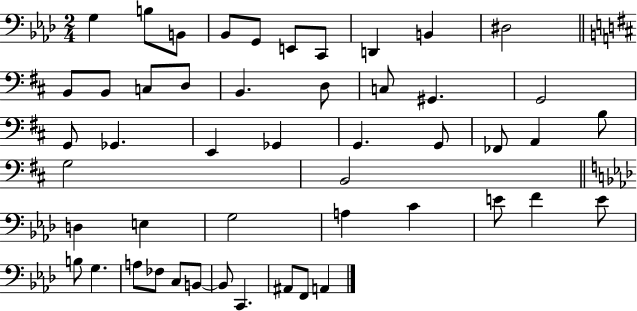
G3/q B3/e B2/e Bb2/e G2/e E2/e C2/e D2/q B2/q D#3/h B2/e B2/e C3/e D3/e B2/q. D3/e C3/e G#2/q. G2/h G2/e Gb2/q. E2/q Gb2/q G2/q. G2/e Fb2/e A2/q B3/e G3/h B2/h D3/q E3/q G3/h A3/q C4/q E4/e F4/q E4/e B3/e G3/q. A3/e Fb3/e C3/e B2/e B2/e C2/q. A#2/e F2/e A2/q